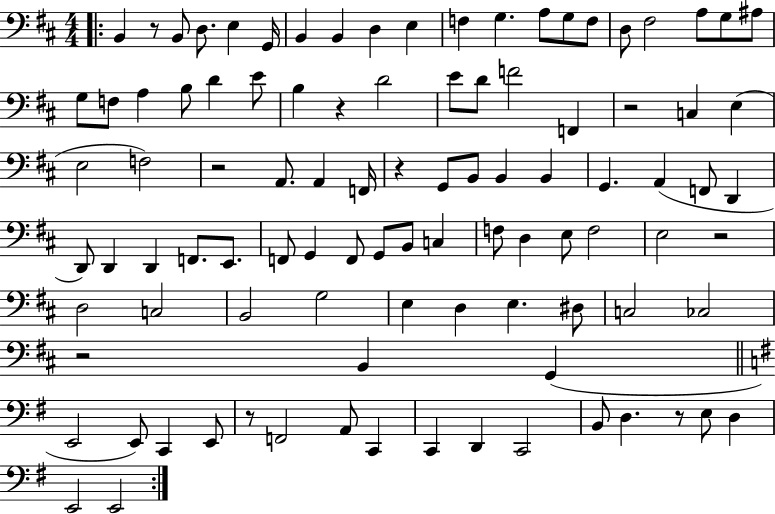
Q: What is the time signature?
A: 4/4